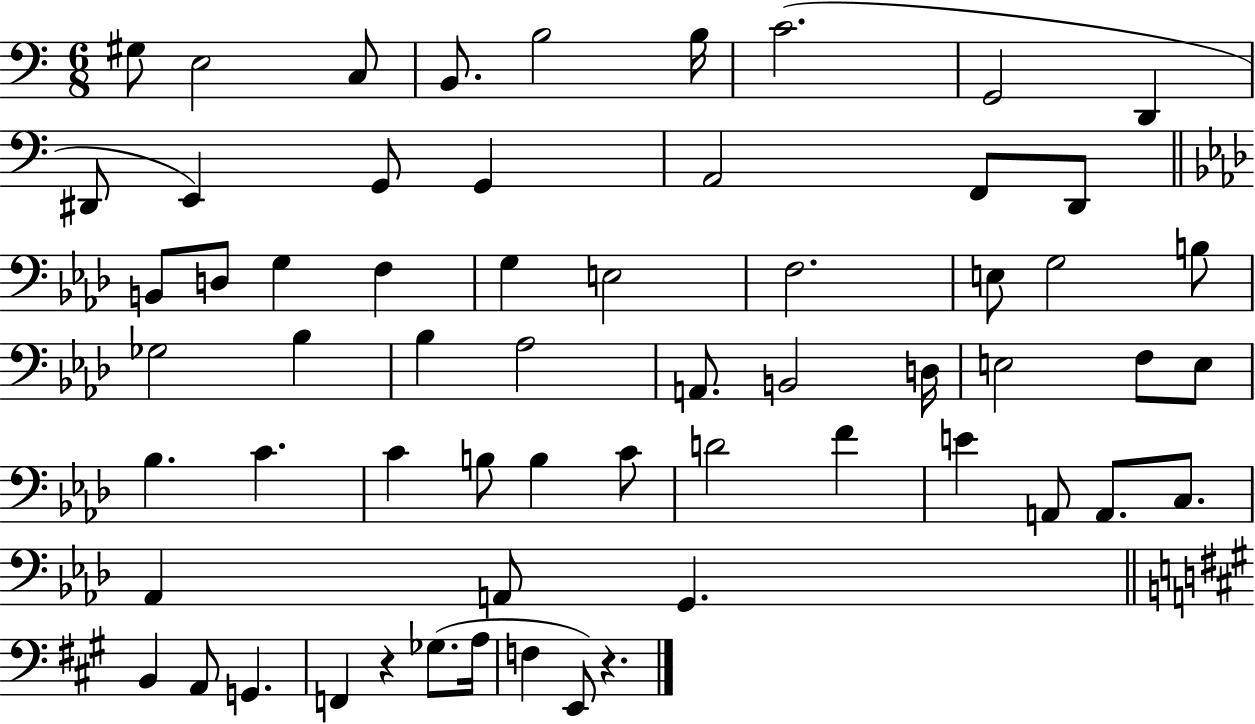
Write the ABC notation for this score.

X:1
T:
M:6/8
L:1/8
K:C clef=bass
^G, E,4 C, | B,,3/2 B,4 B,/2 | (C6 | G,,4 D,,2 |
^D,, E,,2) G,, G,,2 | A,,4 F,, D,, ||
K:Ab clef=bass
=B,, =D, G,2 F,2 | G,2 =E,4 | F,6 | =E, G,4 =B, |
_G,4 B,2 | B,2 A,4 | =A,,3/2 =B,,4 =D,/2 | =E,4 F, =E, |
B,3 C3 | C2 =B, =B,2 C | =D4 F2 | =E2 =A,, =A,,3/2 C,3/2 |
A,,2 =A,, G,,3 ||
K:A clef=bass
B,,2 A,, =G,,3 | =F,,2 z2 (_G,3/2 A,/2 | =F,2 E,,) z3 |]